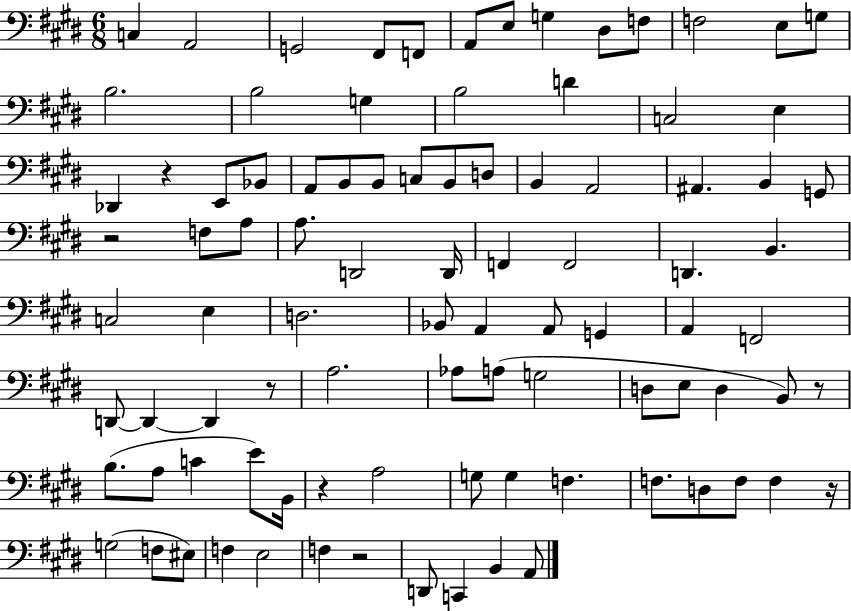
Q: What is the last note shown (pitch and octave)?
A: A2